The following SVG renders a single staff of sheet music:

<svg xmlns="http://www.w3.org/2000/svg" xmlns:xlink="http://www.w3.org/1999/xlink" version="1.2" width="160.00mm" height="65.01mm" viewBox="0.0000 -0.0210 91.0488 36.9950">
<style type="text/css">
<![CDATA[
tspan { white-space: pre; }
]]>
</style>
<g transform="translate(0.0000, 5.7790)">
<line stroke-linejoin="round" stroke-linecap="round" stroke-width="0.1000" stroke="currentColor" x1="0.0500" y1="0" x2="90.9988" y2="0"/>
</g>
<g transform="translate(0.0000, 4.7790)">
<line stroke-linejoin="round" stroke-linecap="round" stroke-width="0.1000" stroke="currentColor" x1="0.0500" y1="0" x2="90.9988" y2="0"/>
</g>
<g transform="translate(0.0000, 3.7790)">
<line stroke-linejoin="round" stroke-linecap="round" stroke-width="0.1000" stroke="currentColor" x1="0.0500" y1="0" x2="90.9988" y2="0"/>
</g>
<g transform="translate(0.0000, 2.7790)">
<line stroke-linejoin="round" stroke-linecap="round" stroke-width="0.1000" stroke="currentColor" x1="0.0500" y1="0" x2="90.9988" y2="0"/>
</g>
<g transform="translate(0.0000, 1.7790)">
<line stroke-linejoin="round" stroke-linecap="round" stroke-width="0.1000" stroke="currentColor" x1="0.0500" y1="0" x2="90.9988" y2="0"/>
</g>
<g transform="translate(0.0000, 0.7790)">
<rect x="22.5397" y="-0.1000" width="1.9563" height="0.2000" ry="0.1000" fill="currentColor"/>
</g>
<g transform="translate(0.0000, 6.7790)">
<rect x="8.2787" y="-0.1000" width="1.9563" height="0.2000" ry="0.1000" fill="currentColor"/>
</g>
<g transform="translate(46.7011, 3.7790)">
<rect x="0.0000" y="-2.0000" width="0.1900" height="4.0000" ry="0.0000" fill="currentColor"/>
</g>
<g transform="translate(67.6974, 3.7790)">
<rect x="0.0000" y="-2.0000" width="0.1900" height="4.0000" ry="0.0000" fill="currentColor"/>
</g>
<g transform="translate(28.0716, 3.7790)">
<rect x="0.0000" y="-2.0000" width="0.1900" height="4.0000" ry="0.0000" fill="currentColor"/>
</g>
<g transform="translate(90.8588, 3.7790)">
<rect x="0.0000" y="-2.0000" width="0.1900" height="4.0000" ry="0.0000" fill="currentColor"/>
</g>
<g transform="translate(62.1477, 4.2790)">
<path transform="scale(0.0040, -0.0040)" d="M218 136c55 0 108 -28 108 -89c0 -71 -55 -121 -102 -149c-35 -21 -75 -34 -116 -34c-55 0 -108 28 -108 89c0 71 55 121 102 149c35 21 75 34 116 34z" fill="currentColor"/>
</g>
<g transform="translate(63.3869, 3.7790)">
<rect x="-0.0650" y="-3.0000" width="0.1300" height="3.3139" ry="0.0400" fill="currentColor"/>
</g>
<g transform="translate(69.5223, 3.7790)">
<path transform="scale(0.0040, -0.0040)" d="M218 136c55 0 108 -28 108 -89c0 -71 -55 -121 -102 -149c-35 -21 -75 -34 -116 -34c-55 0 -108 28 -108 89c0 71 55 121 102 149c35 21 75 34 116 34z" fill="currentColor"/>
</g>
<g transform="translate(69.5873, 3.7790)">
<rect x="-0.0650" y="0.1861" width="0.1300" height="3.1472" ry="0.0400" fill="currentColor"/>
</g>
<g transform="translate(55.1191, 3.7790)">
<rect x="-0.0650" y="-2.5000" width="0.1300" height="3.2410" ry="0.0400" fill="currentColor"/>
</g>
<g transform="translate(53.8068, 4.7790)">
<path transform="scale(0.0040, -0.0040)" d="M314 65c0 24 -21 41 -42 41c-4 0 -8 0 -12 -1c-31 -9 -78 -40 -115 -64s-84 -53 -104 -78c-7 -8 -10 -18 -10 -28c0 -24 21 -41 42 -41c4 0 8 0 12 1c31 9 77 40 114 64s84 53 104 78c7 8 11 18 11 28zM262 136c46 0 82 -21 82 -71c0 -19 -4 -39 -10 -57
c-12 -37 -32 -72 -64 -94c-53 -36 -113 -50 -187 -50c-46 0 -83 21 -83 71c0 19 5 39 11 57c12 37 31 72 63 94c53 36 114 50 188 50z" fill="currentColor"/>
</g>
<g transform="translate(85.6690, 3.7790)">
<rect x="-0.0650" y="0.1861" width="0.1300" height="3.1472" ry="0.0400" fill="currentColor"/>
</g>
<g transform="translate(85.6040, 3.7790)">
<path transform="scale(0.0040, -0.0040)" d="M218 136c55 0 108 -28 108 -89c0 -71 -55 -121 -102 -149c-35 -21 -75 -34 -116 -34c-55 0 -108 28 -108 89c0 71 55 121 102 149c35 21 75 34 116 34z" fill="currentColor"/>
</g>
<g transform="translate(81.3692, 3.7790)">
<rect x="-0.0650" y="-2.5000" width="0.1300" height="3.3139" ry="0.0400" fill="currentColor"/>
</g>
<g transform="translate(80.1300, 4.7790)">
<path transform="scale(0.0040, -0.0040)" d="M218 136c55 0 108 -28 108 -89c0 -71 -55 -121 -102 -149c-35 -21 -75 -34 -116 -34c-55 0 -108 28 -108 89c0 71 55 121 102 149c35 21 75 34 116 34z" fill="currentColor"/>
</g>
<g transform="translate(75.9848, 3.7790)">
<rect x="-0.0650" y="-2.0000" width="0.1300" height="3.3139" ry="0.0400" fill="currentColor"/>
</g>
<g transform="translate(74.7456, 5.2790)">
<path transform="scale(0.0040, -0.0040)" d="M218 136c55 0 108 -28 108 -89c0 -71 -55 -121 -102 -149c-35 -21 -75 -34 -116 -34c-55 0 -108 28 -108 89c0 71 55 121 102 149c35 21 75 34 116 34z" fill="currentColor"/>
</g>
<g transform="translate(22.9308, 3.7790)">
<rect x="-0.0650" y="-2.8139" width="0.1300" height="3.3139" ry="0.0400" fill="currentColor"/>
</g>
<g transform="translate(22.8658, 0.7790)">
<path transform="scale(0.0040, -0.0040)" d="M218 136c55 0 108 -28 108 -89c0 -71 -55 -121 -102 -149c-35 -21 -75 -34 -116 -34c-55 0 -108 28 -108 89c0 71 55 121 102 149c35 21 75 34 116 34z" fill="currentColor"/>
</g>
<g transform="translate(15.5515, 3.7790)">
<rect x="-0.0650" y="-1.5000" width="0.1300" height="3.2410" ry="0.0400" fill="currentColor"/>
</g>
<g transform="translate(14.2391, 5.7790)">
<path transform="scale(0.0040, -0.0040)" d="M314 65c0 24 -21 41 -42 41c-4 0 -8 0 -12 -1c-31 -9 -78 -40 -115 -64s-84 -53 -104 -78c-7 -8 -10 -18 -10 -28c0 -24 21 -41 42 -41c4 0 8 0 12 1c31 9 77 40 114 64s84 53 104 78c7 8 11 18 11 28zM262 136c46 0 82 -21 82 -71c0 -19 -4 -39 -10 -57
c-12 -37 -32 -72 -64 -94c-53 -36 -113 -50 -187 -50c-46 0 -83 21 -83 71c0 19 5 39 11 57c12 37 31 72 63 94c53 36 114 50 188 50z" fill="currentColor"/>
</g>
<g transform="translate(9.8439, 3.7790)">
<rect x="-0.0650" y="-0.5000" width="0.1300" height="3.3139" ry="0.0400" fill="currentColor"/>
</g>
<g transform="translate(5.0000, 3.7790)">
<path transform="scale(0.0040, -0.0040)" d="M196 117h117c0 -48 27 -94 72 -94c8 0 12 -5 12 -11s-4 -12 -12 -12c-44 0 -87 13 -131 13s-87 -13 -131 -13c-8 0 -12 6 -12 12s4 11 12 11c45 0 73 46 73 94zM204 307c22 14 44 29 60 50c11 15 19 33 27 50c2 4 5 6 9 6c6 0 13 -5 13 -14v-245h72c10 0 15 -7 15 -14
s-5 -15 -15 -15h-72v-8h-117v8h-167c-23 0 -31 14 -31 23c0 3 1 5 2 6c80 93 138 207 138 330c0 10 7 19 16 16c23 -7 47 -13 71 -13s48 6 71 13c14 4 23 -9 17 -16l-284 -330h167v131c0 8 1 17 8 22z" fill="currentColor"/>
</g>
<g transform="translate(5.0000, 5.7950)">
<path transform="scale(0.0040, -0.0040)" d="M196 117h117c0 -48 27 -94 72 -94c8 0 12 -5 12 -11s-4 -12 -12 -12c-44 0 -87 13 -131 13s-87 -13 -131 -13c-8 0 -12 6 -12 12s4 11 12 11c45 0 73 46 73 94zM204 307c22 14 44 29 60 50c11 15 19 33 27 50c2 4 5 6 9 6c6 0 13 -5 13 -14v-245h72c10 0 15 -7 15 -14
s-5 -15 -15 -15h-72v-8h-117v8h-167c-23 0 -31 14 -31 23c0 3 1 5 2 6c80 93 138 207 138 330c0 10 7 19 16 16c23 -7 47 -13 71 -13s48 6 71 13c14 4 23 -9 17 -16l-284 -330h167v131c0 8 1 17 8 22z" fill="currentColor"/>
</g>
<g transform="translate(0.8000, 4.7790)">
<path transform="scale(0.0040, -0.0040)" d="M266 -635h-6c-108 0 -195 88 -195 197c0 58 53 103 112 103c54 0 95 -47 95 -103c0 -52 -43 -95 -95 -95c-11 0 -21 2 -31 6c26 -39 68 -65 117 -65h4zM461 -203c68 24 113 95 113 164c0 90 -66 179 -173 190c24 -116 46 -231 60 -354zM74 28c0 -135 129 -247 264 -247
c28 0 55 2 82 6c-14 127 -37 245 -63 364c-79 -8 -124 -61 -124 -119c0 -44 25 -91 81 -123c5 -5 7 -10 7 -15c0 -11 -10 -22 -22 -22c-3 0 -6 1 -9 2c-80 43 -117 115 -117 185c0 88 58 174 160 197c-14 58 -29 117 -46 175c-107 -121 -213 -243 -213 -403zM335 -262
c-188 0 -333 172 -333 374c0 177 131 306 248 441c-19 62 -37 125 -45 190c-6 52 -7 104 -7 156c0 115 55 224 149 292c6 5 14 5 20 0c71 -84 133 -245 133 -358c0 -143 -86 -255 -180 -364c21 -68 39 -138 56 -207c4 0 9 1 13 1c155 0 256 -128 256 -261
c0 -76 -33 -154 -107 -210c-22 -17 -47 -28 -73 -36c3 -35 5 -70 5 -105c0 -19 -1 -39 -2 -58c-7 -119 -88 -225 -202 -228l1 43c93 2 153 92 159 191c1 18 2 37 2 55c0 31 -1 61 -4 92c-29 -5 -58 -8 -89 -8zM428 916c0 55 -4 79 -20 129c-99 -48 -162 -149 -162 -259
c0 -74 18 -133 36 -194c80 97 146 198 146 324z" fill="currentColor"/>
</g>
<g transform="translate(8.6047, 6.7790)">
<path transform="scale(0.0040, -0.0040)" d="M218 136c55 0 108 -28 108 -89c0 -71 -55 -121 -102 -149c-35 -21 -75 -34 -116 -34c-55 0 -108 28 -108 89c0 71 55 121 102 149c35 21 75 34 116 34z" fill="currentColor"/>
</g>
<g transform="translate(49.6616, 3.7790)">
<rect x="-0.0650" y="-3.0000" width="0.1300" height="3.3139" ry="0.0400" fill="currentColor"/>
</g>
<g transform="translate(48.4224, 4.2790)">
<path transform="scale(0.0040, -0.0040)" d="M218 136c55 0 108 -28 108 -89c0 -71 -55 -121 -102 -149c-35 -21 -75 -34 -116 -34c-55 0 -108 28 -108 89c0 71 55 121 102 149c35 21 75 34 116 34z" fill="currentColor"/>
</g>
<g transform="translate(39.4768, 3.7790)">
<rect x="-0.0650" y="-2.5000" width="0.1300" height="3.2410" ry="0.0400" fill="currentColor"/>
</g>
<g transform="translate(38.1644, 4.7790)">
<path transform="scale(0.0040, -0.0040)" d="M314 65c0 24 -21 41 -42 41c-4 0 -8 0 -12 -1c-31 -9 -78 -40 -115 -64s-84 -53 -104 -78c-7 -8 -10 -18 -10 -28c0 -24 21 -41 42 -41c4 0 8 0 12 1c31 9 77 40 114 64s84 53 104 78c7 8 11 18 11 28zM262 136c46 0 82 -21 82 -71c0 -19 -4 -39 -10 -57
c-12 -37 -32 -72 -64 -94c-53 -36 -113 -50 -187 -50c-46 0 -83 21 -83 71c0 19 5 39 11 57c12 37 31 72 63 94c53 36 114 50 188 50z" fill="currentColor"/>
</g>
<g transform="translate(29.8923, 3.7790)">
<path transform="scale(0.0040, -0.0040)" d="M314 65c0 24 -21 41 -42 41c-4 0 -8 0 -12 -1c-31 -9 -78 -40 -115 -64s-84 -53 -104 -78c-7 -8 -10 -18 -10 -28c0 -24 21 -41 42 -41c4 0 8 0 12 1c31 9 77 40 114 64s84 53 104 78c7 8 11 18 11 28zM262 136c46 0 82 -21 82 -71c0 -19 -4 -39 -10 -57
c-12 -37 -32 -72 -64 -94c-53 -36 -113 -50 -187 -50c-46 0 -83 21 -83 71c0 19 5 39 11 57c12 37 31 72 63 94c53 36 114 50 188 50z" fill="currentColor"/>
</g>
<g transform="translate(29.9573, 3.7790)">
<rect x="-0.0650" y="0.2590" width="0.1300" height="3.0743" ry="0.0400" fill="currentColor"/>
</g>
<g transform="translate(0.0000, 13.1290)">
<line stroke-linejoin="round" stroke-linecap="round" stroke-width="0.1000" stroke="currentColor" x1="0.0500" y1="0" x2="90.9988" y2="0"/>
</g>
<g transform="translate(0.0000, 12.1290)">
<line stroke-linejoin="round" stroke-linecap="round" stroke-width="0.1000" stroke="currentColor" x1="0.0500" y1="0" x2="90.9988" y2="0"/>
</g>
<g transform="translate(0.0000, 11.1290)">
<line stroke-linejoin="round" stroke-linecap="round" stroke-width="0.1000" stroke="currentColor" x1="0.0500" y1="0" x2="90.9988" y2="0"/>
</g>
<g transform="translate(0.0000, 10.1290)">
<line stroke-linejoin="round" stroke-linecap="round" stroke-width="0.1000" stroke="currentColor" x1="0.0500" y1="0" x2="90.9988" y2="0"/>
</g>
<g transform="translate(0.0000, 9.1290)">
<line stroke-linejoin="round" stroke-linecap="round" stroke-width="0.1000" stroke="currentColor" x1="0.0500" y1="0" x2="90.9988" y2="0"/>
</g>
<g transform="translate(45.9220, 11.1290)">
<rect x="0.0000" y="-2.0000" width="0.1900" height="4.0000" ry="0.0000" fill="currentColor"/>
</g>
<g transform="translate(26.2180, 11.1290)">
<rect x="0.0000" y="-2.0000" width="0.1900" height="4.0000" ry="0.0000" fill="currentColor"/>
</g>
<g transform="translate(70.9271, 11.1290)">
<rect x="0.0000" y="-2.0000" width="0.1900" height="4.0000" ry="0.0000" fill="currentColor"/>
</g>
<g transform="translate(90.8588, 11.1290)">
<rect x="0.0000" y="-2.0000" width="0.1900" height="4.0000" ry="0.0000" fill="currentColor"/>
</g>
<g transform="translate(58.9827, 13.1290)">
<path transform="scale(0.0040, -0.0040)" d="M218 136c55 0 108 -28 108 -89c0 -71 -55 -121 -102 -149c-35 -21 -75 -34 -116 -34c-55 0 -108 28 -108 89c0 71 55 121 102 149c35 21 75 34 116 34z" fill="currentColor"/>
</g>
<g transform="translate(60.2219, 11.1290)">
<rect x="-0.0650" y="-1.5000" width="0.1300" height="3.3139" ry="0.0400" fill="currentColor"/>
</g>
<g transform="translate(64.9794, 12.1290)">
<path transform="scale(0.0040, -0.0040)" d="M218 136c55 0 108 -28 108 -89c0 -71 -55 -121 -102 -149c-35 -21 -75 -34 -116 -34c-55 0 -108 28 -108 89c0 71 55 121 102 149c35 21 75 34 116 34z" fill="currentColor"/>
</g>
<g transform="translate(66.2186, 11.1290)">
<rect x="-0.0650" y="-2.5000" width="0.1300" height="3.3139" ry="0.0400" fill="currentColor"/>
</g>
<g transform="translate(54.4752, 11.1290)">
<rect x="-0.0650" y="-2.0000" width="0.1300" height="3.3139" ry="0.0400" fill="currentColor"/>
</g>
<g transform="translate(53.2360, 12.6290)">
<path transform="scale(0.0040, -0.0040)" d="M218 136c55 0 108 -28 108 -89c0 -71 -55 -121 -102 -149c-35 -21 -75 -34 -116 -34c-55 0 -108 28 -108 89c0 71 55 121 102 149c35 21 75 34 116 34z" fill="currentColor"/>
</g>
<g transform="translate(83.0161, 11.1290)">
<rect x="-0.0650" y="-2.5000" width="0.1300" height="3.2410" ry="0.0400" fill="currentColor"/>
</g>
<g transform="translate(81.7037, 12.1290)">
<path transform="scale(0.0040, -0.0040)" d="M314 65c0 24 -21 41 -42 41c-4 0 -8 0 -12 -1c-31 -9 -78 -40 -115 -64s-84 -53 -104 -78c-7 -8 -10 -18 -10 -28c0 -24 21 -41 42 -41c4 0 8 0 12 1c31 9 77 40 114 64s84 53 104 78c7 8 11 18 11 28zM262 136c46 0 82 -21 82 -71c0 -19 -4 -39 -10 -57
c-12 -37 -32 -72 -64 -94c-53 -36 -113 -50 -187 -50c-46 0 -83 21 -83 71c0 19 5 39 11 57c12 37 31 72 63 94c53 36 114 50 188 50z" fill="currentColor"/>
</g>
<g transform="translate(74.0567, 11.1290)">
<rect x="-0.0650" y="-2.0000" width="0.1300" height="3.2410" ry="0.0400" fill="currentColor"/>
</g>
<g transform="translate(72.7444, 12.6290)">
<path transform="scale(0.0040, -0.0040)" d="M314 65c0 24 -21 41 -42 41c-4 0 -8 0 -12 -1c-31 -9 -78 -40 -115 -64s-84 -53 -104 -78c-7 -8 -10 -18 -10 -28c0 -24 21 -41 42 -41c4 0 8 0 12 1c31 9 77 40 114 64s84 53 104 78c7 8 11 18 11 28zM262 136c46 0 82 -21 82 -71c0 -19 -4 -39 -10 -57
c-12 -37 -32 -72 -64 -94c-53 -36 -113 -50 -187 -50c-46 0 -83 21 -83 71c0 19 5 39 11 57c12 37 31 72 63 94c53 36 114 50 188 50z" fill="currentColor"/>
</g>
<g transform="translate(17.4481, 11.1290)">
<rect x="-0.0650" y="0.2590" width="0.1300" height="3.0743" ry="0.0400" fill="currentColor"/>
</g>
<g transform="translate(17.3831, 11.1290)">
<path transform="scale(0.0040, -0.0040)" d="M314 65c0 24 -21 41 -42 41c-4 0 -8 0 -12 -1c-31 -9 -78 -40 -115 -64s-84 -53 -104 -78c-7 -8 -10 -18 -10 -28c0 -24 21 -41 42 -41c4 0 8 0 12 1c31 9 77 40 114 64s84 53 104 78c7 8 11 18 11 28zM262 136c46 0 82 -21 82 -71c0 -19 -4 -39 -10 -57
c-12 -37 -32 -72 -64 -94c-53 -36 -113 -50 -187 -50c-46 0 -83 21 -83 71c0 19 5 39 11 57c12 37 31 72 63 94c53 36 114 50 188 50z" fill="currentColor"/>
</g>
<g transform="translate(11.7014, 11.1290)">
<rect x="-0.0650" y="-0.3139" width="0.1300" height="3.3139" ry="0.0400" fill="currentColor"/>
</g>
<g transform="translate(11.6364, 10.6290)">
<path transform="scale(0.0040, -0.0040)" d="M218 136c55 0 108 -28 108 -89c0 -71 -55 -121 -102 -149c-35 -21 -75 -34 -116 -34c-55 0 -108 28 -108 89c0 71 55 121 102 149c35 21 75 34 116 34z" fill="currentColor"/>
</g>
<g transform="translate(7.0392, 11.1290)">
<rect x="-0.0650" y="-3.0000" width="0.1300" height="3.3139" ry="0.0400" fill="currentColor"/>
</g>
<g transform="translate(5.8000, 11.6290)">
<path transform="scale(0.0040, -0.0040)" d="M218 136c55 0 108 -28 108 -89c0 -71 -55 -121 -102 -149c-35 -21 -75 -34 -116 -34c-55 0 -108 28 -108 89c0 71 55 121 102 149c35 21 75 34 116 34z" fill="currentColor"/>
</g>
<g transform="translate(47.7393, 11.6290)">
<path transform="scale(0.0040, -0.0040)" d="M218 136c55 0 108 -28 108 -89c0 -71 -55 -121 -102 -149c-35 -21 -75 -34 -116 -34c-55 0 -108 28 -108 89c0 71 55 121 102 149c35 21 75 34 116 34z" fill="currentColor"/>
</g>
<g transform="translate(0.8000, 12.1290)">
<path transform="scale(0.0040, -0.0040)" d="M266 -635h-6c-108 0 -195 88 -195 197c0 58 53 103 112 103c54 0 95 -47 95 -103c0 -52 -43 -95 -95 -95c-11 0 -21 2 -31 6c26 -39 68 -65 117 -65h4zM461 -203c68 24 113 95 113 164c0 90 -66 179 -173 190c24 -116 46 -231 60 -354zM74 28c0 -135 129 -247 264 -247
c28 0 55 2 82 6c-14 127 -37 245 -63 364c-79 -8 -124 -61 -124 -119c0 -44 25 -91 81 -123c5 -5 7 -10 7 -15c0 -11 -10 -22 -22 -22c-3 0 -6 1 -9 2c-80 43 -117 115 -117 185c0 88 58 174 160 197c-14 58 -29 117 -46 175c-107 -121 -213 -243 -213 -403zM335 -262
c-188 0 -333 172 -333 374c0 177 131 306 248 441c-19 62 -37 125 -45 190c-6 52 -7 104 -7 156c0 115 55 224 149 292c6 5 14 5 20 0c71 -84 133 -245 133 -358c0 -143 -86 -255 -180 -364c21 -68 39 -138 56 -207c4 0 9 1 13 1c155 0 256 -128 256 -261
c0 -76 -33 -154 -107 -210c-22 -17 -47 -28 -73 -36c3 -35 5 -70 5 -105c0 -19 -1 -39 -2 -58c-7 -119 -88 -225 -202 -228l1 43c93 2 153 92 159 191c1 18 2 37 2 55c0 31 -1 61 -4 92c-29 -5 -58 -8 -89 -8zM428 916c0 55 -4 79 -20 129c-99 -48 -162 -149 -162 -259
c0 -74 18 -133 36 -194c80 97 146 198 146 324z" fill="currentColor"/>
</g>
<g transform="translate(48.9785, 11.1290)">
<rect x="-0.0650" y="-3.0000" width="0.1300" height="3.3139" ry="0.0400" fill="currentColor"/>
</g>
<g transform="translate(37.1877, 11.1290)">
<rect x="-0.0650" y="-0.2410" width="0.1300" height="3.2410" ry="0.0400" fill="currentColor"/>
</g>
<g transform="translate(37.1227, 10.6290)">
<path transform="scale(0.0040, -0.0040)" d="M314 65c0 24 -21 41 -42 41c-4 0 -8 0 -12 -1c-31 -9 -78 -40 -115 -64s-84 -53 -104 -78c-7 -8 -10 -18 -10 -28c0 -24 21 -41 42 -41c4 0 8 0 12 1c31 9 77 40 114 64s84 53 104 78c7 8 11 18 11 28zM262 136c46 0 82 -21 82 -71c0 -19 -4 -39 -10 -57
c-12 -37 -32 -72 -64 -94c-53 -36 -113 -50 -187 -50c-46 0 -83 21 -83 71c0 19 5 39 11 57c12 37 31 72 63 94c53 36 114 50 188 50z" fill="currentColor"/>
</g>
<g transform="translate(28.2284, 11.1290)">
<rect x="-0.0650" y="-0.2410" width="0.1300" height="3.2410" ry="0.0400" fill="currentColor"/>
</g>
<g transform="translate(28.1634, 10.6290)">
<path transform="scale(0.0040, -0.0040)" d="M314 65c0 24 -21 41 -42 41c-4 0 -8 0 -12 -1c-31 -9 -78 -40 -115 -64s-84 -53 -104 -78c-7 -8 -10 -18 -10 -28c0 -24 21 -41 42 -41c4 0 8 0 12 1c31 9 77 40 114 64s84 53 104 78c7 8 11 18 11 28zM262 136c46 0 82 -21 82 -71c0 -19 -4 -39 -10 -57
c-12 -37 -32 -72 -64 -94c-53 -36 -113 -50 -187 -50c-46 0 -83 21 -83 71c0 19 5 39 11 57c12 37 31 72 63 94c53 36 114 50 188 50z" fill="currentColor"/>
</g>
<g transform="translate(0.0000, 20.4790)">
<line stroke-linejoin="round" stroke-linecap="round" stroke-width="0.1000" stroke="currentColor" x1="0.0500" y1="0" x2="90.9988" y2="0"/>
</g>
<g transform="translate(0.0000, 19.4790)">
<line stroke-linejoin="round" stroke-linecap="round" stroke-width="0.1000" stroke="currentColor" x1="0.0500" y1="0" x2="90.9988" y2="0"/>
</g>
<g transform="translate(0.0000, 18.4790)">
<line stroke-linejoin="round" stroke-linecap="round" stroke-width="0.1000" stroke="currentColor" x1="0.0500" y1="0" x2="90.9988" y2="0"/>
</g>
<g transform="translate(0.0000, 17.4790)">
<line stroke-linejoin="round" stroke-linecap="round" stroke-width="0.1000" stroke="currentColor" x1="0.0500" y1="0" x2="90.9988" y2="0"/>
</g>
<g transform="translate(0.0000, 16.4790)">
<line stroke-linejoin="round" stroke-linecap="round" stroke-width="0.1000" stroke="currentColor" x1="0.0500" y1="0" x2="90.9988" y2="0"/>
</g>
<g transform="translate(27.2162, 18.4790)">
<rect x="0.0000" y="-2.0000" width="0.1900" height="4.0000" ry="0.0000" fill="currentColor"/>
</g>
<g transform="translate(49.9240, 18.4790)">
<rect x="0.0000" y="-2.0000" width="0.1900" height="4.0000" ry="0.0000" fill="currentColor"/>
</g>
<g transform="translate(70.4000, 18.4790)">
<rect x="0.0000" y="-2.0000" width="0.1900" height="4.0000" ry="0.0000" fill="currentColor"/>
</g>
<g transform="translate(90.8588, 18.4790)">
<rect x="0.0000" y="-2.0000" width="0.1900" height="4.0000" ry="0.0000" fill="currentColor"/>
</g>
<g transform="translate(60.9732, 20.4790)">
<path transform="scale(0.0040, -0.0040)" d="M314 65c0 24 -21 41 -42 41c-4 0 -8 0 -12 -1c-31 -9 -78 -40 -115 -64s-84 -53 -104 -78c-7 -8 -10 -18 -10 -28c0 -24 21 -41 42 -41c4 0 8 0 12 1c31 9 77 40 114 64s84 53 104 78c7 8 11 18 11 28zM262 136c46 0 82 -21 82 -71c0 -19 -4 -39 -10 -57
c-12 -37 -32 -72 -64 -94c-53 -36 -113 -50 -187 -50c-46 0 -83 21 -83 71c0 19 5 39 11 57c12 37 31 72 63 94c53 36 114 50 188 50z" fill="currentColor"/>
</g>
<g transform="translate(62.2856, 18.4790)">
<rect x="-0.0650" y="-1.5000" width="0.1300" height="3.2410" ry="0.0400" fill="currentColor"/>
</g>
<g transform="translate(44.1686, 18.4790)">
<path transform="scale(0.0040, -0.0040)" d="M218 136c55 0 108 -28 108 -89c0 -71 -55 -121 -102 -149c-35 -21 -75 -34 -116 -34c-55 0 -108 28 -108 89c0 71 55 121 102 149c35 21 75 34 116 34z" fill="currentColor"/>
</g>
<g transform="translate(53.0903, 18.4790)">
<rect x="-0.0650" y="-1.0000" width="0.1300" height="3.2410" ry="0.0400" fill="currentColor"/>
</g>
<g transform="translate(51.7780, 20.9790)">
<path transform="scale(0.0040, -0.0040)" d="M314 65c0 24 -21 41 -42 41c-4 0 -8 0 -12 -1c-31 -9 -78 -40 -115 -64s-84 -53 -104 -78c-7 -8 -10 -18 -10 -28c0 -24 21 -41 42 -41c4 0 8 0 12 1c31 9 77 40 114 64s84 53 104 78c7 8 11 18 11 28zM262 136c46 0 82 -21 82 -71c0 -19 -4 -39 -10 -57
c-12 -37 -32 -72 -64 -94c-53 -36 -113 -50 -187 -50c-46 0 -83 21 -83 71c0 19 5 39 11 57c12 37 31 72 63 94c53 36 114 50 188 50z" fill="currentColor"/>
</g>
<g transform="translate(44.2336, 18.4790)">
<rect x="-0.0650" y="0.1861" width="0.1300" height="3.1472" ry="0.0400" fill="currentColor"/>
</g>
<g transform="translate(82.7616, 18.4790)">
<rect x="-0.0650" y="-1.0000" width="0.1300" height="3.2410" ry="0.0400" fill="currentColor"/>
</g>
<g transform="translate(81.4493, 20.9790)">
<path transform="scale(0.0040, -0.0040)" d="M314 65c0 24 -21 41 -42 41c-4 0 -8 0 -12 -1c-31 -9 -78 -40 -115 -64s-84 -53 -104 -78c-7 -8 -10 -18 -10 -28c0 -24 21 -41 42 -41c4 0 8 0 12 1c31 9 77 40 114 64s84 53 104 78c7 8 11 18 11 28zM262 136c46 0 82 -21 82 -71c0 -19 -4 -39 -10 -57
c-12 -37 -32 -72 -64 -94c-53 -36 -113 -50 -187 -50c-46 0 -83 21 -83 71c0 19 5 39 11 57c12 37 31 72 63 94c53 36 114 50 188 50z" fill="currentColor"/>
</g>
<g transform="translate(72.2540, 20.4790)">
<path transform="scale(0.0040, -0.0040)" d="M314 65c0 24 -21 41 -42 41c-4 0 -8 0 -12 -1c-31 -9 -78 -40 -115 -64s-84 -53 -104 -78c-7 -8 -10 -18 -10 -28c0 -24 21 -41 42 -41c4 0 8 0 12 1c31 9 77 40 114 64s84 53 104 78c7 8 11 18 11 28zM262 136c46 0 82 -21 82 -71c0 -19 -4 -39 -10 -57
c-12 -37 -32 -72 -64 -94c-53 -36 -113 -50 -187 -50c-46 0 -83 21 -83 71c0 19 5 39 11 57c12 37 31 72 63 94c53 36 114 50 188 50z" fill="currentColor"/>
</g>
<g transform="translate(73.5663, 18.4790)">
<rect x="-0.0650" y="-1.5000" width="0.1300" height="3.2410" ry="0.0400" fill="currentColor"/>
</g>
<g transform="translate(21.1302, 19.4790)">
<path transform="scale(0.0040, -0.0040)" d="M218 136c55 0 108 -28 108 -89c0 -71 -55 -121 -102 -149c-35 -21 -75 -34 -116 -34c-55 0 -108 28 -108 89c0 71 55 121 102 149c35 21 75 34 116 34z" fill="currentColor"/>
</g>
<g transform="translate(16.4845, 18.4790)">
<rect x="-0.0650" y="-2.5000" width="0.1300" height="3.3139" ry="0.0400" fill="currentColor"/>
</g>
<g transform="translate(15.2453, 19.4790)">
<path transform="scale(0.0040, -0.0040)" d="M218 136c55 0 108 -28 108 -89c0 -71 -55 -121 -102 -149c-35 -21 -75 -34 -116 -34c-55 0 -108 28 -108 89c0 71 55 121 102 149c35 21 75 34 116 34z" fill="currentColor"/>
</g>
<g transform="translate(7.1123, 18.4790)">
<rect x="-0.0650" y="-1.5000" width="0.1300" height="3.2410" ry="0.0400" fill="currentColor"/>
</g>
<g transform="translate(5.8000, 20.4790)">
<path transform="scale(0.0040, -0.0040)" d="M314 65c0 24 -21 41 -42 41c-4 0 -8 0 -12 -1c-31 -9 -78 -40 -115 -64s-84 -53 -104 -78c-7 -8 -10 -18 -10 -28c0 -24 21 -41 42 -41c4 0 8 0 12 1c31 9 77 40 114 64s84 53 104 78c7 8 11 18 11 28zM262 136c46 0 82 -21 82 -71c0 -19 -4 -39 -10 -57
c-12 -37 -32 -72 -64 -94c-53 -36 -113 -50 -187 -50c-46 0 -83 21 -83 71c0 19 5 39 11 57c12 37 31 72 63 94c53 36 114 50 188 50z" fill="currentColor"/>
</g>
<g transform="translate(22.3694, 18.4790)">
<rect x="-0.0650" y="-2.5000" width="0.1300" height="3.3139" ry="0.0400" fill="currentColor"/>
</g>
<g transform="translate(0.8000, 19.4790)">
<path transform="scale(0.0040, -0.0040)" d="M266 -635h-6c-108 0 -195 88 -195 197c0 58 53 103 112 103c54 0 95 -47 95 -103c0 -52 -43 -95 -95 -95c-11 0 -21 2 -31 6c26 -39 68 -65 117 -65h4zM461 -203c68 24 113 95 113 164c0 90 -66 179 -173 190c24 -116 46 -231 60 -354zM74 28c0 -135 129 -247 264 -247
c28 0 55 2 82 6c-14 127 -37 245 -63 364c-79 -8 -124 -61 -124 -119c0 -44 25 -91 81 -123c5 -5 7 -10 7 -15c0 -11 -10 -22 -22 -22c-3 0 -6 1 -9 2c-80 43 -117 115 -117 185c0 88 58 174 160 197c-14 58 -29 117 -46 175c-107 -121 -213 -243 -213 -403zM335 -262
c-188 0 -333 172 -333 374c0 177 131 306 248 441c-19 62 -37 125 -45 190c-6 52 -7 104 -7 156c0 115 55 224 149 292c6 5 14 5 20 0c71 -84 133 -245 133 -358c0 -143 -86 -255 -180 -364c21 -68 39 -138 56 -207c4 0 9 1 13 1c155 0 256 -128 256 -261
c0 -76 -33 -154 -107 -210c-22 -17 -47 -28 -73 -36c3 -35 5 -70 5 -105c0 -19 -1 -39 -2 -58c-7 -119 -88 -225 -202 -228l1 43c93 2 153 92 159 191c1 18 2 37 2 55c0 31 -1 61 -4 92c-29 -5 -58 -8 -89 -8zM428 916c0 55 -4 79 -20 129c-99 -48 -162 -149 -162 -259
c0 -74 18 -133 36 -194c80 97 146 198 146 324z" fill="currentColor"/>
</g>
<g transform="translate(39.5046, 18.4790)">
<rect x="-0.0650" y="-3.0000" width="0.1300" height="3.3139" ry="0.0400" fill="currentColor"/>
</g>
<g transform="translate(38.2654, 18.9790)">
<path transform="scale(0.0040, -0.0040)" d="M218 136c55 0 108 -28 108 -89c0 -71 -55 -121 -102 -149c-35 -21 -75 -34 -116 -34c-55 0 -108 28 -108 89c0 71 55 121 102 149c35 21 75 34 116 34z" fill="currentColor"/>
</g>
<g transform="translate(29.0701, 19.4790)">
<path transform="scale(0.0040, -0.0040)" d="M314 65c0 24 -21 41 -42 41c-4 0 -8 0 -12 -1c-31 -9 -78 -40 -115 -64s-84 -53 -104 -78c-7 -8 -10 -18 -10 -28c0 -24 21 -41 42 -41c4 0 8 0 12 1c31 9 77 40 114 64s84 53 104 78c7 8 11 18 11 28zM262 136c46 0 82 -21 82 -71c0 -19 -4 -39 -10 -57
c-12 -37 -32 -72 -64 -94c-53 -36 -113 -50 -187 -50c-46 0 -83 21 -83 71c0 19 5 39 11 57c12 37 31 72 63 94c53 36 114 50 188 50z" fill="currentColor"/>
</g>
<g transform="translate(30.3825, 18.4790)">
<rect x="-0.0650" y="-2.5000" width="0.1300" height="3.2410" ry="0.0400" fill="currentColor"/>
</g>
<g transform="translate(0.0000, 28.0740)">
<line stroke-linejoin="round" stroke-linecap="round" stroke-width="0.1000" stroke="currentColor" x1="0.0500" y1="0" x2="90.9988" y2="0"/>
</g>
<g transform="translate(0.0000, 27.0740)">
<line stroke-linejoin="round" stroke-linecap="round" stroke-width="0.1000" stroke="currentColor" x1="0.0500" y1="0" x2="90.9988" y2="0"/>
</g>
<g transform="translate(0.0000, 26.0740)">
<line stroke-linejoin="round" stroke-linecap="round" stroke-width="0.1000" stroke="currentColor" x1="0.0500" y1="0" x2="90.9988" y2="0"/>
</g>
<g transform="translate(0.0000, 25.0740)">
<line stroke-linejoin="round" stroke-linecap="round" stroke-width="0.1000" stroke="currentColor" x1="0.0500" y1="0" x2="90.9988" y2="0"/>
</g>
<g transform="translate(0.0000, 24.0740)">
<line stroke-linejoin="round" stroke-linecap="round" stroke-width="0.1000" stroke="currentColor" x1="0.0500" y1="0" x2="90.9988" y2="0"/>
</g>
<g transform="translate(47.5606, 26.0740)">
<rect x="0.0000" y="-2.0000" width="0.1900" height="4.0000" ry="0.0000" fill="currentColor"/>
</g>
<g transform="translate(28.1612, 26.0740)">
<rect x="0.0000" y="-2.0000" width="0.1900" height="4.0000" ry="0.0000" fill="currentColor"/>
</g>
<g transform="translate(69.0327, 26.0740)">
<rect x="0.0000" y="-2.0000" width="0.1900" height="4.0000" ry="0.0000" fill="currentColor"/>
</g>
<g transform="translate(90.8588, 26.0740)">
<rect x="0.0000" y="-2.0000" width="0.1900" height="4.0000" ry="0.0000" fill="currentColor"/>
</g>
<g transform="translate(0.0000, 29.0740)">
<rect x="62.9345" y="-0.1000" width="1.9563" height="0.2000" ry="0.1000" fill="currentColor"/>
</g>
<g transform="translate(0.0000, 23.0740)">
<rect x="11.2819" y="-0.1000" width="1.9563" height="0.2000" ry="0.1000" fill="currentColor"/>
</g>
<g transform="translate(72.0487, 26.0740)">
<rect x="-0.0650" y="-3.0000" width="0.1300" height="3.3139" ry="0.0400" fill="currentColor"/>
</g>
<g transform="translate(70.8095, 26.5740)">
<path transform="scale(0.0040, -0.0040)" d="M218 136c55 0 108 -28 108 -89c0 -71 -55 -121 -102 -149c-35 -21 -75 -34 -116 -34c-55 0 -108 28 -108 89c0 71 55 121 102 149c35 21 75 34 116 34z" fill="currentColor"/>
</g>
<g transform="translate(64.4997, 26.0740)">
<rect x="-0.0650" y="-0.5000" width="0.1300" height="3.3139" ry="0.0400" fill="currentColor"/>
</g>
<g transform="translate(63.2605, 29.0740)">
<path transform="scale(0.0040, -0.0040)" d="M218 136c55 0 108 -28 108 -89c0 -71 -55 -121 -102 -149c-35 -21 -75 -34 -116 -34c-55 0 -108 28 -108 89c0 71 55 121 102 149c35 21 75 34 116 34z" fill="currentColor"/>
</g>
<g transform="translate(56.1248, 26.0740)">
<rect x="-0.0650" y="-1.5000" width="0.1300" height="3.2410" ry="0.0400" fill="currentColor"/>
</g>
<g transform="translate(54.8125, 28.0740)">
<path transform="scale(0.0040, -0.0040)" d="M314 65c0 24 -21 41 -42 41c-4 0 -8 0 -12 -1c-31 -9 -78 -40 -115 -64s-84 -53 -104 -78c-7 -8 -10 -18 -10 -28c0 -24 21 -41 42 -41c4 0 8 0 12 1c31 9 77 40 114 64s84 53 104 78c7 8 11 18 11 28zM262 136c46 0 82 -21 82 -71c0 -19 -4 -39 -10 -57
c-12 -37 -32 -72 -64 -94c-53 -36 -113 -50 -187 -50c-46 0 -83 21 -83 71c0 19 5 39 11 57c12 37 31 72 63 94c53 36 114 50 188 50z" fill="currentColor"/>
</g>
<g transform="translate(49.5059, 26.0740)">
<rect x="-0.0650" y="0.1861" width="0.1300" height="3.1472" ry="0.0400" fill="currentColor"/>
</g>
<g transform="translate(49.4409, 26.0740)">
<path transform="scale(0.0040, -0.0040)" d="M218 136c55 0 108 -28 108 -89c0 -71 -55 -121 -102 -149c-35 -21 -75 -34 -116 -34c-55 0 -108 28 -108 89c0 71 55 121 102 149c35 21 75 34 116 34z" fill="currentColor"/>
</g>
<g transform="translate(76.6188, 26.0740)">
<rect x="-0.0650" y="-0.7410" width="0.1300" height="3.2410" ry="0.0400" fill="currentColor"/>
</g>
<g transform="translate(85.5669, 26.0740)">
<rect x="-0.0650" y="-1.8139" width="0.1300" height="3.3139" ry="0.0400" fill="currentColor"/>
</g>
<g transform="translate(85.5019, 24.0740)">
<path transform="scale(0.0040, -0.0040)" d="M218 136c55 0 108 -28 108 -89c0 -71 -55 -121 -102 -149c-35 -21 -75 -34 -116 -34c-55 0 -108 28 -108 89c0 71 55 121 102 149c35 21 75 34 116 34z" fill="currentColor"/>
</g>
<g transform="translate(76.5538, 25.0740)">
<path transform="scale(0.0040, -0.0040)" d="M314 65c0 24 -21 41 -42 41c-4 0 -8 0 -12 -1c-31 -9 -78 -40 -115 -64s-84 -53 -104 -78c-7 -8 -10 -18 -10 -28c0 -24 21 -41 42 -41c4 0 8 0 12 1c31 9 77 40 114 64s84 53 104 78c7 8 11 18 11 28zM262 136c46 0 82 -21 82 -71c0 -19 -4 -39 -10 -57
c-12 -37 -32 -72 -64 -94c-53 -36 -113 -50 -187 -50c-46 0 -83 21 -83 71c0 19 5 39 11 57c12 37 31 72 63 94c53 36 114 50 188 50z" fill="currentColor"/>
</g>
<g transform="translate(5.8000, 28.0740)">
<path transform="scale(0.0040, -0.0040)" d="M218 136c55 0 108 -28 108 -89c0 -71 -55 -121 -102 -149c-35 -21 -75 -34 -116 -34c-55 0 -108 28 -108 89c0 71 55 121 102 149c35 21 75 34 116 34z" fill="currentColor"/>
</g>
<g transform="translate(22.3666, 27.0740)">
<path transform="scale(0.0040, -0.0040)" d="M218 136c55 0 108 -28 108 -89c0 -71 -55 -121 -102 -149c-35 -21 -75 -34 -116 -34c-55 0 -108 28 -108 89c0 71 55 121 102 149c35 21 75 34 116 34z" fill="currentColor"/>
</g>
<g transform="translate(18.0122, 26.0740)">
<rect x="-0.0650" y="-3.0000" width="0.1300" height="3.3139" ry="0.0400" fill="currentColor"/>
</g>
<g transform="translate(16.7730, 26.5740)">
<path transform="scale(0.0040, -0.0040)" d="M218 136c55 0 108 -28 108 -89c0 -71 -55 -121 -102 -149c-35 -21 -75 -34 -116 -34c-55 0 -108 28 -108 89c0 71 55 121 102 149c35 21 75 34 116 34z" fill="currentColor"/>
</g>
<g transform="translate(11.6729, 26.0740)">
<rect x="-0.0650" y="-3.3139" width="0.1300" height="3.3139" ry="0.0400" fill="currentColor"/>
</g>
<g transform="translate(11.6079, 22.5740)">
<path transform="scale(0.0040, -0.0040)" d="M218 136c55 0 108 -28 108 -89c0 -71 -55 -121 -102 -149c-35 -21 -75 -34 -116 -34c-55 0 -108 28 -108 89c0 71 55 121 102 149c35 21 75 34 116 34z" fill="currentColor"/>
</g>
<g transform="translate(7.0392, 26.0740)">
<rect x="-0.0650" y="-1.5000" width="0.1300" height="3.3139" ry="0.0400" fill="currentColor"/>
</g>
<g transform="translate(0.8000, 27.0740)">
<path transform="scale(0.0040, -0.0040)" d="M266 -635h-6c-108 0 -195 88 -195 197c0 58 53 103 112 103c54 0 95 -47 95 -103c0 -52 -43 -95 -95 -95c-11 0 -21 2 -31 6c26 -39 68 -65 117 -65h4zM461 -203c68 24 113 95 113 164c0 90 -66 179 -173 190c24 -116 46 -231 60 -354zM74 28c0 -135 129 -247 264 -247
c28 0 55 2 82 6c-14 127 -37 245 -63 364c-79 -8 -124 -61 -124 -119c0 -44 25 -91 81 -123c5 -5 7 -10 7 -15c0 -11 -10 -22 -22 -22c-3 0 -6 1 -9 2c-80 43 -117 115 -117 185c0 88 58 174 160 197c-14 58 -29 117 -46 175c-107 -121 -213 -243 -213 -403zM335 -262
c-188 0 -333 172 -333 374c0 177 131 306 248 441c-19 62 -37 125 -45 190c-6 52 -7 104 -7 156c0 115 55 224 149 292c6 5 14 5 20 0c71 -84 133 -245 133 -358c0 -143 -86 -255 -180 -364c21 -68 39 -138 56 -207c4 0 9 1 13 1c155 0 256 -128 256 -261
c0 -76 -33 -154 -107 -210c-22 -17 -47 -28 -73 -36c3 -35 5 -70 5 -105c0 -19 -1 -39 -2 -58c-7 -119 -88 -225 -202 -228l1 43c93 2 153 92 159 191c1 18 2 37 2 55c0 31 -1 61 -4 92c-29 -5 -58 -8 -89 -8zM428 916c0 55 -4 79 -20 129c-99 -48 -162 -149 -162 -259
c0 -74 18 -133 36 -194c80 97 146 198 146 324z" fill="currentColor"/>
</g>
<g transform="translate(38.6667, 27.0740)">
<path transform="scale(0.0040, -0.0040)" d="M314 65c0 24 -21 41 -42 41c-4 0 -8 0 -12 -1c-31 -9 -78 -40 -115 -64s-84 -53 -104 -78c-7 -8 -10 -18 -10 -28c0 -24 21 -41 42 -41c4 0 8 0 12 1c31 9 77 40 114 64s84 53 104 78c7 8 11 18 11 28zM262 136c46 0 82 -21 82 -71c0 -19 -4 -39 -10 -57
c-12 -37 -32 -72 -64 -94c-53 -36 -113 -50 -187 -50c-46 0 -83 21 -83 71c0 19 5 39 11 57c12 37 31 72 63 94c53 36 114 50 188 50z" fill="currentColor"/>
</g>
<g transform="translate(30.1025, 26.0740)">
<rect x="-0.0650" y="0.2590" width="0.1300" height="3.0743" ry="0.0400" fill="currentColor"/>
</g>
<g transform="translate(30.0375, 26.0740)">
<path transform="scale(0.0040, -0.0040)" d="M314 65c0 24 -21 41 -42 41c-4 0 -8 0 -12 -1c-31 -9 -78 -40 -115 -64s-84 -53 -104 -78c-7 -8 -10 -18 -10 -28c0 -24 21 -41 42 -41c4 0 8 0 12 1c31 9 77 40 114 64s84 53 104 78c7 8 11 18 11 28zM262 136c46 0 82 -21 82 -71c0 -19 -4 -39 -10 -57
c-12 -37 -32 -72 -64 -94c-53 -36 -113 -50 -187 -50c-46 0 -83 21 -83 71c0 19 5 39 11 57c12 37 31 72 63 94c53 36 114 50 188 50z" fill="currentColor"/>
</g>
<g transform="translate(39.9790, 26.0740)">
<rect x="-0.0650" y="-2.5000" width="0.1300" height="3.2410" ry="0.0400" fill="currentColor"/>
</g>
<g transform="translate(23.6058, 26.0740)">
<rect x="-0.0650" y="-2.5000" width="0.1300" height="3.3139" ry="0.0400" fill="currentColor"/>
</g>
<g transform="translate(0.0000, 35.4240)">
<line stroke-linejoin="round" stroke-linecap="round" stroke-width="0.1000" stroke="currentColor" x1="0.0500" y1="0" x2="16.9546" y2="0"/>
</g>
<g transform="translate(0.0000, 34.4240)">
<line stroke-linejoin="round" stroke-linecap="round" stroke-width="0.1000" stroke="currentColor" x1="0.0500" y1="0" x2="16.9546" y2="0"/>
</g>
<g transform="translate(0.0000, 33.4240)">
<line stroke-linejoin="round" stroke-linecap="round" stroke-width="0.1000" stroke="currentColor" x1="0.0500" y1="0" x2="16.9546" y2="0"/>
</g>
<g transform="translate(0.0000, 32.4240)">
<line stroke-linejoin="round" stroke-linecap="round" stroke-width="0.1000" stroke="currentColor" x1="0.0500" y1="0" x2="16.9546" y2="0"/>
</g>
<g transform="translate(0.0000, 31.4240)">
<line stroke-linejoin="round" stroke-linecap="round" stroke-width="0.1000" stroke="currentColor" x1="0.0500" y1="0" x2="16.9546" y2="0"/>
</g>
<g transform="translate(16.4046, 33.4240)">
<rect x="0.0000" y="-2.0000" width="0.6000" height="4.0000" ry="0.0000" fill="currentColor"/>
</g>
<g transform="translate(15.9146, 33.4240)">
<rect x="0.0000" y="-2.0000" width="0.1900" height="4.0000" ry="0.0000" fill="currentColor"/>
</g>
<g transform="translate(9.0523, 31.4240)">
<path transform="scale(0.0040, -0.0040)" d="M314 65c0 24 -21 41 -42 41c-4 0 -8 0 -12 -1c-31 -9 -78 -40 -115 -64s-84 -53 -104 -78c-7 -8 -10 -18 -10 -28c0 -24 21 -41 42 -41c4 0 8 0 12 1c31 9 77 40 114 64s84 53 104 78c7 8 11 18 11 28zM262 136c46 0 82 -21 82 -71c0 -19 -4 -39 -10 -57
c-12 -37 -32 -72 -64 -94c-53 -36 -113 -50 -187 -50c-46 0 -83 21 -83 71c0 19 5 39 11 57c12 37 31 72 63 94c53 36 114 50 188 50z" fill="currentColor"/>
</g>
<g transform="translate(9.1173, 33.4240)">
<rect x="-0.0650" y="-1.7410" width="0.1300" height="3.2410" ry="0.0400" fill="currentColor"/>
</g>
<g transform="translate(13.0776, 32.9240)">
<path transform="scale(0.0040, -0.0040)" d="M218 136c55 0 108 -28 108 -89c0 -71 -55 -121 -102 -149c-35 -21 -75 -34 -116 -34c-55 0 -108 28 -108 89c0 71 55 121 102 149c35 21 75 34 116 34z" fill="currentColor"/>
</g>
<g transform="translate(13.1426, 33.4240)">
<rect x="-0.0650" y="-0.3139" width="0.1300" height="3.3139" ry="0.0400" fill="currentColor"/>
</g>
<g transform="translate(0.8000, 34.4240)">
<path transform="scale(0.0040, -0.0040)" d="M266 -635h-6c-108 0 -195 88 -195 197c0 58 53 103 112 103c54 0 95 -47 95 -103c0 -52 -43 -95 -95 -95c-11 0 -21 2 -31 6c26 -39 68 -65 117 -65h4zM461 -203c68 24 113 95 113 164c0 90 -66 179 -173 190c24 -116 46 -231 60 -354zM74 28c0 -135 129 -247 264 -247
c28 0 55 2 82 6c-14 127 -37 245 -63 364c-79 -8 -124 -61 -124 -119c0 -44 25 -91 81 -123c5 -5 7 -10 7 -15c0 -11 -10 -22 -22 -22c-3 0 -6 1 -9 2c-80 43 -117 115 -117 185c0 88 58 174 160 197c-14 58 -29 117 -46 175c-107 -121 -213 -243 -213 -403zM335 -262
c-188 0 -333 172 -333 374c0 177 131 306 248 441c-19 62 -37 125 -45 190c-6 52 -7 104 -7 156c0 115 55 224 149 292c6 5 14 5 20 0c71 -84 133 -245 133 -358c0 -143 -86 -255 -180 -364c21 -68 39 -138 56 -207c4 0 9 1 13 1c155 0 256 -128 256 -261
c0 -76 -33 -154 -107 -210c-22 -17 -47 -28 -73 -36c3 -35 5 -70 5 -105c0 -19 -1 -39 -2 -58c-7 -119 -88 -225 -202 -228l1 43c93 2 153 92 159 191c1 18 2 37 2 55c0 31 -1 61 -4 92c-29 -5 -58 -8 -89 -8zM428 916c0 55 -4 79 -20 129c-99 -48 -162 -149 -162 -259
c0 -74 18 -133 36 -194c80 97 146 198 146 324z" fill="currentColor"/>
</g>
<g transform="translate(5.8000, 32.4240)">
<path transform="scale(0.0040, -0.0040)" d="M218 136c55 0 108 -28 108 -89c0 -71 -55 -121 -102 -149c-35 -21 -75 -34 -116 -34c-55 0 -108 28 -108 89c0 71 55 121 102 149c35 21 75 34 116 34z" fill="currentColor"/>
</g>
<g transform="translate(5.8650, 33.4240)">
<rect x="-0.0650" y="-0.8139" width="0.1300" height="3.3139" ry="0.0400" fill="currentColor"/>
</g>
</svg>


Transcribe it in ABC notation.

X:1
T:
M:4/4
L:1/8
K:C
C2 E4 a2 | B4 G4 | A2 G4 A2 | B2 F2 G2 B2 |
A2 c2 B4 | c4 c4 | A2 F2 E2 G2 | F4 G4 |
E4 G2 G2 | G4 A2 B2 | D4 E4 | E4 D4 |
E2 b2 A2 G2 | B4 G4 | B2 E4 C2 | A2 d4 f2 |
d2 f4 c2 |]